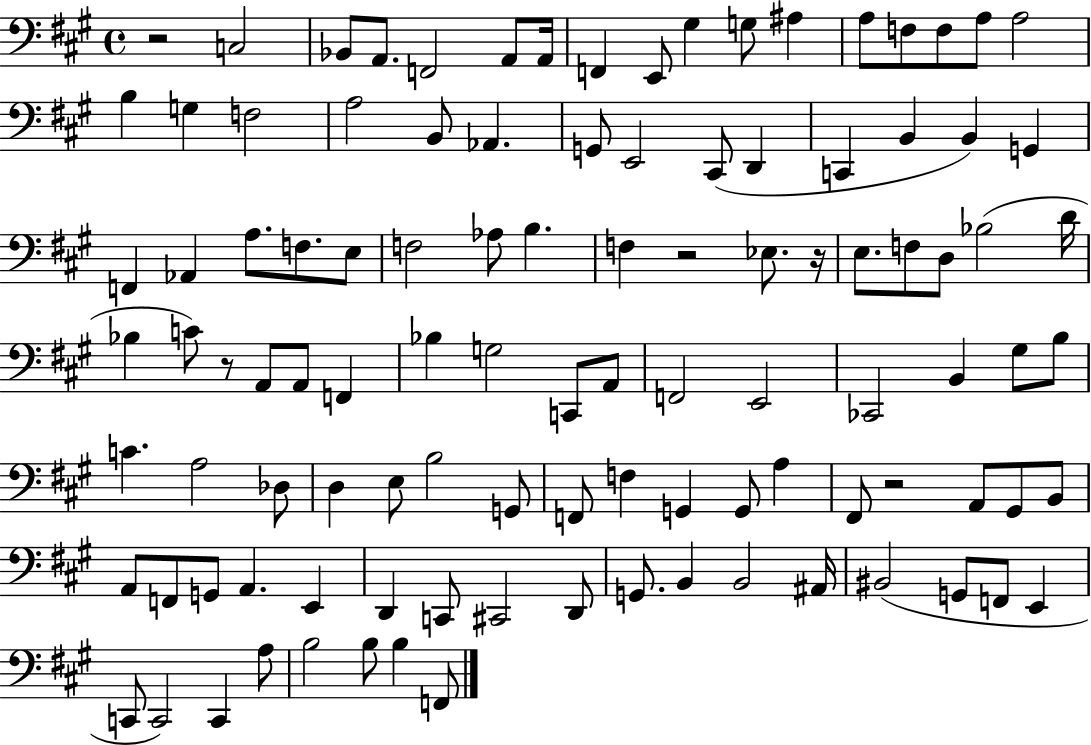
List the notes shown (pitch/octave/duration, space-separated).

R/h C3/h Bb2/e A2/e. F2/h A2/e A2/s F2/q E2/e G#3/q G3/e A#3/q A3/e F3/e F3/e A3/e A3/h B3/q G3/q F3/h A3/h B2/e Ab2/q. G2/e E2/h C#2/e D2/q C2/q B2/q B2/q G2/q F2/q Ab2/q A3/e. F3/e. E3/e F3/h Ab3/e B3/q. F3/q R/h Eb3/e. R/s E3/e. F3/e D3/e Bb3/h D4/s Bb3/q C4/e R/e A2/e A2/e F2/q Bb3/q G3/h C2/e A2/e F2/h E2/h Cb2/h B2/q G#3/e B3/e C4/q. A3/h Db3/e D3/q E3/e B3/h G2/e F2/e F3/q G2/q G2/e A3/q F#2/e R/h A2/e G#2/e B2/e A2/e F2/e G2/e A2/q. E2/q D2/q C2/e C#2/h D2/e G2/e. B2/q B2/h A#2/s B#2/h G2/e F2/e E2/q C2/e C2/h C2/q A3/e B3/h B3/e B3/q F2/e